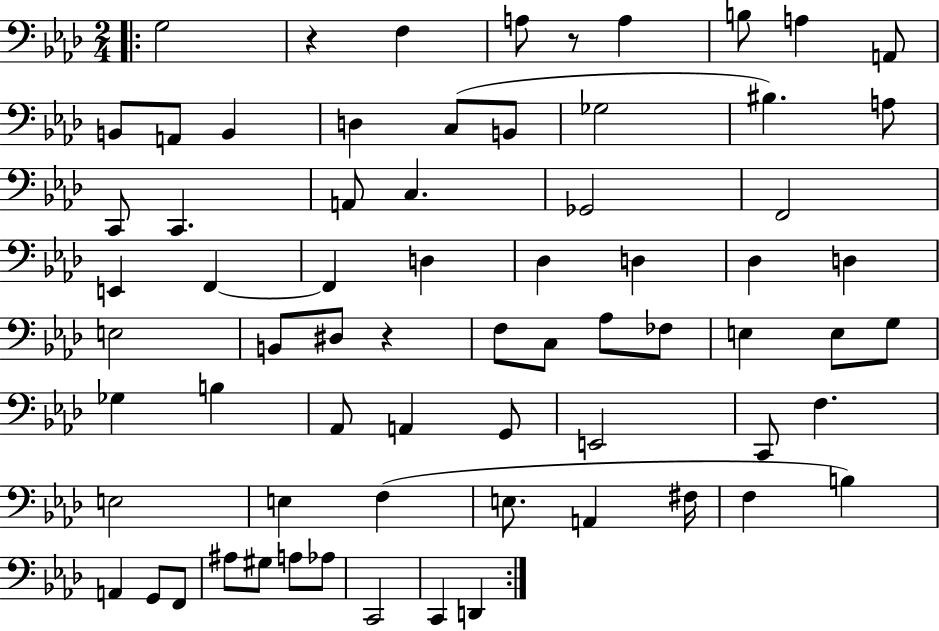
G3/h R/q F3/q A3/e R/e A3/q B3/e A3/q A2/e B2/e A2/e B2/q D3/q C3/e B2/e Gb3/h B#3/q. A3/e C2/e C2/q. A2/e C3/q. Gb2/h F2/h E2/q F2/q F2/q D3/q Db3/q D3/q Db3/q D3/q E3/h B2/e D#3/e R/q F3/e C3/e Ab3/e Fb3/e E3/q E3/e G3/e Gb3/q B3/q Ab2/e A2/q G2/e E2/h C2/e F3/q. E3/h E3/q F3/q E3/e. A2/q F#3/s F3/q B3/q A2/q G2/e F2/e A#3/e G#3/e A3/e Ab3/e C2/h C2/q D2/q